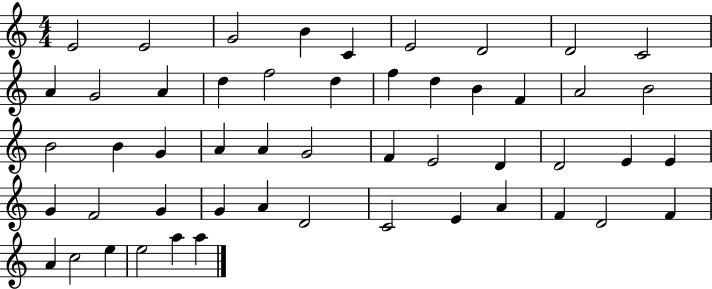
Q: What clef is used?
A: treble